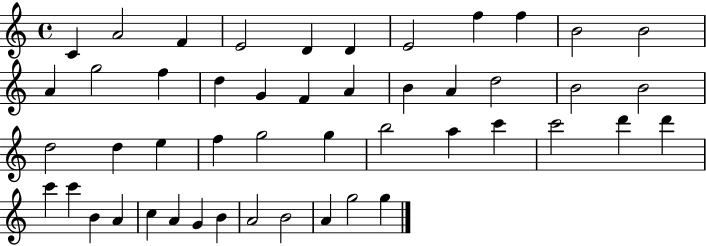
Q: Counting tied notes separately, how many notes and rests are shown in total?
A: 48